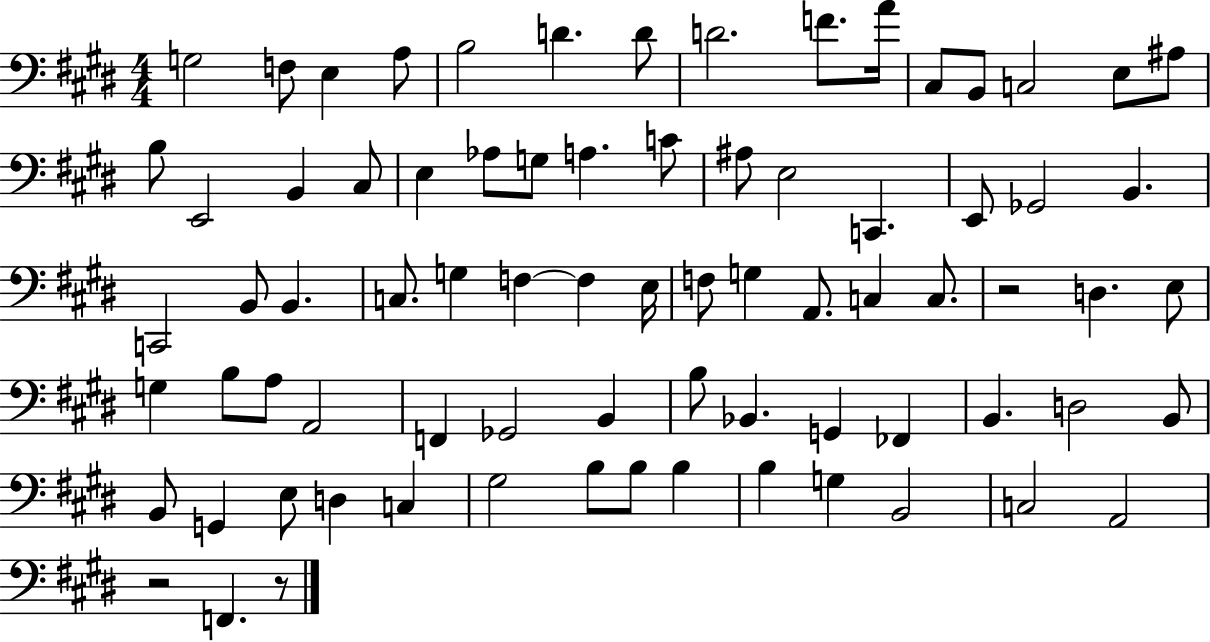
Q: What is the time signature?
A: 4/4